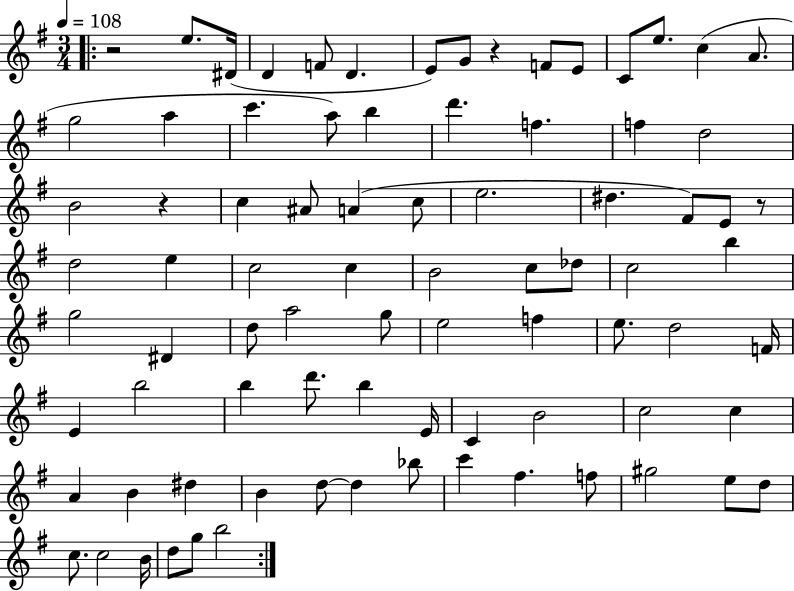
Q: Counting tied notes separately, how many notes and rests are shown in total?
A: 83